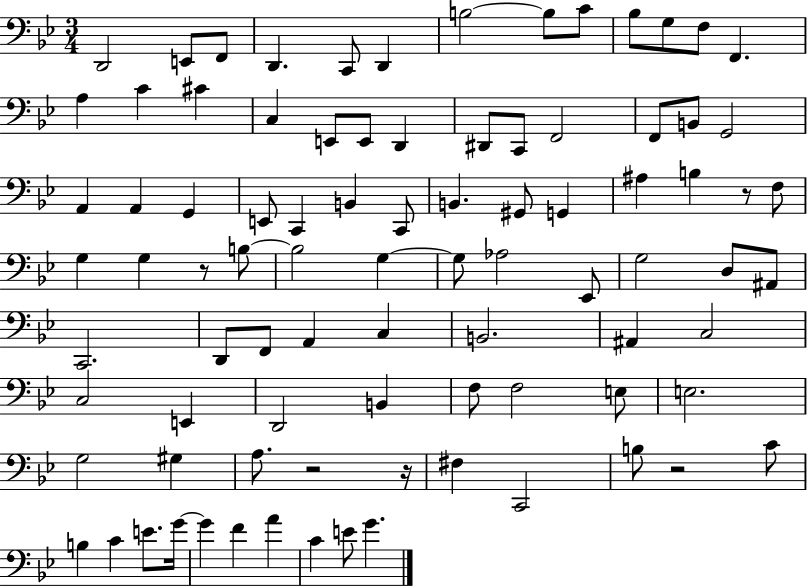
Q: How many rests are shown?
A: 5